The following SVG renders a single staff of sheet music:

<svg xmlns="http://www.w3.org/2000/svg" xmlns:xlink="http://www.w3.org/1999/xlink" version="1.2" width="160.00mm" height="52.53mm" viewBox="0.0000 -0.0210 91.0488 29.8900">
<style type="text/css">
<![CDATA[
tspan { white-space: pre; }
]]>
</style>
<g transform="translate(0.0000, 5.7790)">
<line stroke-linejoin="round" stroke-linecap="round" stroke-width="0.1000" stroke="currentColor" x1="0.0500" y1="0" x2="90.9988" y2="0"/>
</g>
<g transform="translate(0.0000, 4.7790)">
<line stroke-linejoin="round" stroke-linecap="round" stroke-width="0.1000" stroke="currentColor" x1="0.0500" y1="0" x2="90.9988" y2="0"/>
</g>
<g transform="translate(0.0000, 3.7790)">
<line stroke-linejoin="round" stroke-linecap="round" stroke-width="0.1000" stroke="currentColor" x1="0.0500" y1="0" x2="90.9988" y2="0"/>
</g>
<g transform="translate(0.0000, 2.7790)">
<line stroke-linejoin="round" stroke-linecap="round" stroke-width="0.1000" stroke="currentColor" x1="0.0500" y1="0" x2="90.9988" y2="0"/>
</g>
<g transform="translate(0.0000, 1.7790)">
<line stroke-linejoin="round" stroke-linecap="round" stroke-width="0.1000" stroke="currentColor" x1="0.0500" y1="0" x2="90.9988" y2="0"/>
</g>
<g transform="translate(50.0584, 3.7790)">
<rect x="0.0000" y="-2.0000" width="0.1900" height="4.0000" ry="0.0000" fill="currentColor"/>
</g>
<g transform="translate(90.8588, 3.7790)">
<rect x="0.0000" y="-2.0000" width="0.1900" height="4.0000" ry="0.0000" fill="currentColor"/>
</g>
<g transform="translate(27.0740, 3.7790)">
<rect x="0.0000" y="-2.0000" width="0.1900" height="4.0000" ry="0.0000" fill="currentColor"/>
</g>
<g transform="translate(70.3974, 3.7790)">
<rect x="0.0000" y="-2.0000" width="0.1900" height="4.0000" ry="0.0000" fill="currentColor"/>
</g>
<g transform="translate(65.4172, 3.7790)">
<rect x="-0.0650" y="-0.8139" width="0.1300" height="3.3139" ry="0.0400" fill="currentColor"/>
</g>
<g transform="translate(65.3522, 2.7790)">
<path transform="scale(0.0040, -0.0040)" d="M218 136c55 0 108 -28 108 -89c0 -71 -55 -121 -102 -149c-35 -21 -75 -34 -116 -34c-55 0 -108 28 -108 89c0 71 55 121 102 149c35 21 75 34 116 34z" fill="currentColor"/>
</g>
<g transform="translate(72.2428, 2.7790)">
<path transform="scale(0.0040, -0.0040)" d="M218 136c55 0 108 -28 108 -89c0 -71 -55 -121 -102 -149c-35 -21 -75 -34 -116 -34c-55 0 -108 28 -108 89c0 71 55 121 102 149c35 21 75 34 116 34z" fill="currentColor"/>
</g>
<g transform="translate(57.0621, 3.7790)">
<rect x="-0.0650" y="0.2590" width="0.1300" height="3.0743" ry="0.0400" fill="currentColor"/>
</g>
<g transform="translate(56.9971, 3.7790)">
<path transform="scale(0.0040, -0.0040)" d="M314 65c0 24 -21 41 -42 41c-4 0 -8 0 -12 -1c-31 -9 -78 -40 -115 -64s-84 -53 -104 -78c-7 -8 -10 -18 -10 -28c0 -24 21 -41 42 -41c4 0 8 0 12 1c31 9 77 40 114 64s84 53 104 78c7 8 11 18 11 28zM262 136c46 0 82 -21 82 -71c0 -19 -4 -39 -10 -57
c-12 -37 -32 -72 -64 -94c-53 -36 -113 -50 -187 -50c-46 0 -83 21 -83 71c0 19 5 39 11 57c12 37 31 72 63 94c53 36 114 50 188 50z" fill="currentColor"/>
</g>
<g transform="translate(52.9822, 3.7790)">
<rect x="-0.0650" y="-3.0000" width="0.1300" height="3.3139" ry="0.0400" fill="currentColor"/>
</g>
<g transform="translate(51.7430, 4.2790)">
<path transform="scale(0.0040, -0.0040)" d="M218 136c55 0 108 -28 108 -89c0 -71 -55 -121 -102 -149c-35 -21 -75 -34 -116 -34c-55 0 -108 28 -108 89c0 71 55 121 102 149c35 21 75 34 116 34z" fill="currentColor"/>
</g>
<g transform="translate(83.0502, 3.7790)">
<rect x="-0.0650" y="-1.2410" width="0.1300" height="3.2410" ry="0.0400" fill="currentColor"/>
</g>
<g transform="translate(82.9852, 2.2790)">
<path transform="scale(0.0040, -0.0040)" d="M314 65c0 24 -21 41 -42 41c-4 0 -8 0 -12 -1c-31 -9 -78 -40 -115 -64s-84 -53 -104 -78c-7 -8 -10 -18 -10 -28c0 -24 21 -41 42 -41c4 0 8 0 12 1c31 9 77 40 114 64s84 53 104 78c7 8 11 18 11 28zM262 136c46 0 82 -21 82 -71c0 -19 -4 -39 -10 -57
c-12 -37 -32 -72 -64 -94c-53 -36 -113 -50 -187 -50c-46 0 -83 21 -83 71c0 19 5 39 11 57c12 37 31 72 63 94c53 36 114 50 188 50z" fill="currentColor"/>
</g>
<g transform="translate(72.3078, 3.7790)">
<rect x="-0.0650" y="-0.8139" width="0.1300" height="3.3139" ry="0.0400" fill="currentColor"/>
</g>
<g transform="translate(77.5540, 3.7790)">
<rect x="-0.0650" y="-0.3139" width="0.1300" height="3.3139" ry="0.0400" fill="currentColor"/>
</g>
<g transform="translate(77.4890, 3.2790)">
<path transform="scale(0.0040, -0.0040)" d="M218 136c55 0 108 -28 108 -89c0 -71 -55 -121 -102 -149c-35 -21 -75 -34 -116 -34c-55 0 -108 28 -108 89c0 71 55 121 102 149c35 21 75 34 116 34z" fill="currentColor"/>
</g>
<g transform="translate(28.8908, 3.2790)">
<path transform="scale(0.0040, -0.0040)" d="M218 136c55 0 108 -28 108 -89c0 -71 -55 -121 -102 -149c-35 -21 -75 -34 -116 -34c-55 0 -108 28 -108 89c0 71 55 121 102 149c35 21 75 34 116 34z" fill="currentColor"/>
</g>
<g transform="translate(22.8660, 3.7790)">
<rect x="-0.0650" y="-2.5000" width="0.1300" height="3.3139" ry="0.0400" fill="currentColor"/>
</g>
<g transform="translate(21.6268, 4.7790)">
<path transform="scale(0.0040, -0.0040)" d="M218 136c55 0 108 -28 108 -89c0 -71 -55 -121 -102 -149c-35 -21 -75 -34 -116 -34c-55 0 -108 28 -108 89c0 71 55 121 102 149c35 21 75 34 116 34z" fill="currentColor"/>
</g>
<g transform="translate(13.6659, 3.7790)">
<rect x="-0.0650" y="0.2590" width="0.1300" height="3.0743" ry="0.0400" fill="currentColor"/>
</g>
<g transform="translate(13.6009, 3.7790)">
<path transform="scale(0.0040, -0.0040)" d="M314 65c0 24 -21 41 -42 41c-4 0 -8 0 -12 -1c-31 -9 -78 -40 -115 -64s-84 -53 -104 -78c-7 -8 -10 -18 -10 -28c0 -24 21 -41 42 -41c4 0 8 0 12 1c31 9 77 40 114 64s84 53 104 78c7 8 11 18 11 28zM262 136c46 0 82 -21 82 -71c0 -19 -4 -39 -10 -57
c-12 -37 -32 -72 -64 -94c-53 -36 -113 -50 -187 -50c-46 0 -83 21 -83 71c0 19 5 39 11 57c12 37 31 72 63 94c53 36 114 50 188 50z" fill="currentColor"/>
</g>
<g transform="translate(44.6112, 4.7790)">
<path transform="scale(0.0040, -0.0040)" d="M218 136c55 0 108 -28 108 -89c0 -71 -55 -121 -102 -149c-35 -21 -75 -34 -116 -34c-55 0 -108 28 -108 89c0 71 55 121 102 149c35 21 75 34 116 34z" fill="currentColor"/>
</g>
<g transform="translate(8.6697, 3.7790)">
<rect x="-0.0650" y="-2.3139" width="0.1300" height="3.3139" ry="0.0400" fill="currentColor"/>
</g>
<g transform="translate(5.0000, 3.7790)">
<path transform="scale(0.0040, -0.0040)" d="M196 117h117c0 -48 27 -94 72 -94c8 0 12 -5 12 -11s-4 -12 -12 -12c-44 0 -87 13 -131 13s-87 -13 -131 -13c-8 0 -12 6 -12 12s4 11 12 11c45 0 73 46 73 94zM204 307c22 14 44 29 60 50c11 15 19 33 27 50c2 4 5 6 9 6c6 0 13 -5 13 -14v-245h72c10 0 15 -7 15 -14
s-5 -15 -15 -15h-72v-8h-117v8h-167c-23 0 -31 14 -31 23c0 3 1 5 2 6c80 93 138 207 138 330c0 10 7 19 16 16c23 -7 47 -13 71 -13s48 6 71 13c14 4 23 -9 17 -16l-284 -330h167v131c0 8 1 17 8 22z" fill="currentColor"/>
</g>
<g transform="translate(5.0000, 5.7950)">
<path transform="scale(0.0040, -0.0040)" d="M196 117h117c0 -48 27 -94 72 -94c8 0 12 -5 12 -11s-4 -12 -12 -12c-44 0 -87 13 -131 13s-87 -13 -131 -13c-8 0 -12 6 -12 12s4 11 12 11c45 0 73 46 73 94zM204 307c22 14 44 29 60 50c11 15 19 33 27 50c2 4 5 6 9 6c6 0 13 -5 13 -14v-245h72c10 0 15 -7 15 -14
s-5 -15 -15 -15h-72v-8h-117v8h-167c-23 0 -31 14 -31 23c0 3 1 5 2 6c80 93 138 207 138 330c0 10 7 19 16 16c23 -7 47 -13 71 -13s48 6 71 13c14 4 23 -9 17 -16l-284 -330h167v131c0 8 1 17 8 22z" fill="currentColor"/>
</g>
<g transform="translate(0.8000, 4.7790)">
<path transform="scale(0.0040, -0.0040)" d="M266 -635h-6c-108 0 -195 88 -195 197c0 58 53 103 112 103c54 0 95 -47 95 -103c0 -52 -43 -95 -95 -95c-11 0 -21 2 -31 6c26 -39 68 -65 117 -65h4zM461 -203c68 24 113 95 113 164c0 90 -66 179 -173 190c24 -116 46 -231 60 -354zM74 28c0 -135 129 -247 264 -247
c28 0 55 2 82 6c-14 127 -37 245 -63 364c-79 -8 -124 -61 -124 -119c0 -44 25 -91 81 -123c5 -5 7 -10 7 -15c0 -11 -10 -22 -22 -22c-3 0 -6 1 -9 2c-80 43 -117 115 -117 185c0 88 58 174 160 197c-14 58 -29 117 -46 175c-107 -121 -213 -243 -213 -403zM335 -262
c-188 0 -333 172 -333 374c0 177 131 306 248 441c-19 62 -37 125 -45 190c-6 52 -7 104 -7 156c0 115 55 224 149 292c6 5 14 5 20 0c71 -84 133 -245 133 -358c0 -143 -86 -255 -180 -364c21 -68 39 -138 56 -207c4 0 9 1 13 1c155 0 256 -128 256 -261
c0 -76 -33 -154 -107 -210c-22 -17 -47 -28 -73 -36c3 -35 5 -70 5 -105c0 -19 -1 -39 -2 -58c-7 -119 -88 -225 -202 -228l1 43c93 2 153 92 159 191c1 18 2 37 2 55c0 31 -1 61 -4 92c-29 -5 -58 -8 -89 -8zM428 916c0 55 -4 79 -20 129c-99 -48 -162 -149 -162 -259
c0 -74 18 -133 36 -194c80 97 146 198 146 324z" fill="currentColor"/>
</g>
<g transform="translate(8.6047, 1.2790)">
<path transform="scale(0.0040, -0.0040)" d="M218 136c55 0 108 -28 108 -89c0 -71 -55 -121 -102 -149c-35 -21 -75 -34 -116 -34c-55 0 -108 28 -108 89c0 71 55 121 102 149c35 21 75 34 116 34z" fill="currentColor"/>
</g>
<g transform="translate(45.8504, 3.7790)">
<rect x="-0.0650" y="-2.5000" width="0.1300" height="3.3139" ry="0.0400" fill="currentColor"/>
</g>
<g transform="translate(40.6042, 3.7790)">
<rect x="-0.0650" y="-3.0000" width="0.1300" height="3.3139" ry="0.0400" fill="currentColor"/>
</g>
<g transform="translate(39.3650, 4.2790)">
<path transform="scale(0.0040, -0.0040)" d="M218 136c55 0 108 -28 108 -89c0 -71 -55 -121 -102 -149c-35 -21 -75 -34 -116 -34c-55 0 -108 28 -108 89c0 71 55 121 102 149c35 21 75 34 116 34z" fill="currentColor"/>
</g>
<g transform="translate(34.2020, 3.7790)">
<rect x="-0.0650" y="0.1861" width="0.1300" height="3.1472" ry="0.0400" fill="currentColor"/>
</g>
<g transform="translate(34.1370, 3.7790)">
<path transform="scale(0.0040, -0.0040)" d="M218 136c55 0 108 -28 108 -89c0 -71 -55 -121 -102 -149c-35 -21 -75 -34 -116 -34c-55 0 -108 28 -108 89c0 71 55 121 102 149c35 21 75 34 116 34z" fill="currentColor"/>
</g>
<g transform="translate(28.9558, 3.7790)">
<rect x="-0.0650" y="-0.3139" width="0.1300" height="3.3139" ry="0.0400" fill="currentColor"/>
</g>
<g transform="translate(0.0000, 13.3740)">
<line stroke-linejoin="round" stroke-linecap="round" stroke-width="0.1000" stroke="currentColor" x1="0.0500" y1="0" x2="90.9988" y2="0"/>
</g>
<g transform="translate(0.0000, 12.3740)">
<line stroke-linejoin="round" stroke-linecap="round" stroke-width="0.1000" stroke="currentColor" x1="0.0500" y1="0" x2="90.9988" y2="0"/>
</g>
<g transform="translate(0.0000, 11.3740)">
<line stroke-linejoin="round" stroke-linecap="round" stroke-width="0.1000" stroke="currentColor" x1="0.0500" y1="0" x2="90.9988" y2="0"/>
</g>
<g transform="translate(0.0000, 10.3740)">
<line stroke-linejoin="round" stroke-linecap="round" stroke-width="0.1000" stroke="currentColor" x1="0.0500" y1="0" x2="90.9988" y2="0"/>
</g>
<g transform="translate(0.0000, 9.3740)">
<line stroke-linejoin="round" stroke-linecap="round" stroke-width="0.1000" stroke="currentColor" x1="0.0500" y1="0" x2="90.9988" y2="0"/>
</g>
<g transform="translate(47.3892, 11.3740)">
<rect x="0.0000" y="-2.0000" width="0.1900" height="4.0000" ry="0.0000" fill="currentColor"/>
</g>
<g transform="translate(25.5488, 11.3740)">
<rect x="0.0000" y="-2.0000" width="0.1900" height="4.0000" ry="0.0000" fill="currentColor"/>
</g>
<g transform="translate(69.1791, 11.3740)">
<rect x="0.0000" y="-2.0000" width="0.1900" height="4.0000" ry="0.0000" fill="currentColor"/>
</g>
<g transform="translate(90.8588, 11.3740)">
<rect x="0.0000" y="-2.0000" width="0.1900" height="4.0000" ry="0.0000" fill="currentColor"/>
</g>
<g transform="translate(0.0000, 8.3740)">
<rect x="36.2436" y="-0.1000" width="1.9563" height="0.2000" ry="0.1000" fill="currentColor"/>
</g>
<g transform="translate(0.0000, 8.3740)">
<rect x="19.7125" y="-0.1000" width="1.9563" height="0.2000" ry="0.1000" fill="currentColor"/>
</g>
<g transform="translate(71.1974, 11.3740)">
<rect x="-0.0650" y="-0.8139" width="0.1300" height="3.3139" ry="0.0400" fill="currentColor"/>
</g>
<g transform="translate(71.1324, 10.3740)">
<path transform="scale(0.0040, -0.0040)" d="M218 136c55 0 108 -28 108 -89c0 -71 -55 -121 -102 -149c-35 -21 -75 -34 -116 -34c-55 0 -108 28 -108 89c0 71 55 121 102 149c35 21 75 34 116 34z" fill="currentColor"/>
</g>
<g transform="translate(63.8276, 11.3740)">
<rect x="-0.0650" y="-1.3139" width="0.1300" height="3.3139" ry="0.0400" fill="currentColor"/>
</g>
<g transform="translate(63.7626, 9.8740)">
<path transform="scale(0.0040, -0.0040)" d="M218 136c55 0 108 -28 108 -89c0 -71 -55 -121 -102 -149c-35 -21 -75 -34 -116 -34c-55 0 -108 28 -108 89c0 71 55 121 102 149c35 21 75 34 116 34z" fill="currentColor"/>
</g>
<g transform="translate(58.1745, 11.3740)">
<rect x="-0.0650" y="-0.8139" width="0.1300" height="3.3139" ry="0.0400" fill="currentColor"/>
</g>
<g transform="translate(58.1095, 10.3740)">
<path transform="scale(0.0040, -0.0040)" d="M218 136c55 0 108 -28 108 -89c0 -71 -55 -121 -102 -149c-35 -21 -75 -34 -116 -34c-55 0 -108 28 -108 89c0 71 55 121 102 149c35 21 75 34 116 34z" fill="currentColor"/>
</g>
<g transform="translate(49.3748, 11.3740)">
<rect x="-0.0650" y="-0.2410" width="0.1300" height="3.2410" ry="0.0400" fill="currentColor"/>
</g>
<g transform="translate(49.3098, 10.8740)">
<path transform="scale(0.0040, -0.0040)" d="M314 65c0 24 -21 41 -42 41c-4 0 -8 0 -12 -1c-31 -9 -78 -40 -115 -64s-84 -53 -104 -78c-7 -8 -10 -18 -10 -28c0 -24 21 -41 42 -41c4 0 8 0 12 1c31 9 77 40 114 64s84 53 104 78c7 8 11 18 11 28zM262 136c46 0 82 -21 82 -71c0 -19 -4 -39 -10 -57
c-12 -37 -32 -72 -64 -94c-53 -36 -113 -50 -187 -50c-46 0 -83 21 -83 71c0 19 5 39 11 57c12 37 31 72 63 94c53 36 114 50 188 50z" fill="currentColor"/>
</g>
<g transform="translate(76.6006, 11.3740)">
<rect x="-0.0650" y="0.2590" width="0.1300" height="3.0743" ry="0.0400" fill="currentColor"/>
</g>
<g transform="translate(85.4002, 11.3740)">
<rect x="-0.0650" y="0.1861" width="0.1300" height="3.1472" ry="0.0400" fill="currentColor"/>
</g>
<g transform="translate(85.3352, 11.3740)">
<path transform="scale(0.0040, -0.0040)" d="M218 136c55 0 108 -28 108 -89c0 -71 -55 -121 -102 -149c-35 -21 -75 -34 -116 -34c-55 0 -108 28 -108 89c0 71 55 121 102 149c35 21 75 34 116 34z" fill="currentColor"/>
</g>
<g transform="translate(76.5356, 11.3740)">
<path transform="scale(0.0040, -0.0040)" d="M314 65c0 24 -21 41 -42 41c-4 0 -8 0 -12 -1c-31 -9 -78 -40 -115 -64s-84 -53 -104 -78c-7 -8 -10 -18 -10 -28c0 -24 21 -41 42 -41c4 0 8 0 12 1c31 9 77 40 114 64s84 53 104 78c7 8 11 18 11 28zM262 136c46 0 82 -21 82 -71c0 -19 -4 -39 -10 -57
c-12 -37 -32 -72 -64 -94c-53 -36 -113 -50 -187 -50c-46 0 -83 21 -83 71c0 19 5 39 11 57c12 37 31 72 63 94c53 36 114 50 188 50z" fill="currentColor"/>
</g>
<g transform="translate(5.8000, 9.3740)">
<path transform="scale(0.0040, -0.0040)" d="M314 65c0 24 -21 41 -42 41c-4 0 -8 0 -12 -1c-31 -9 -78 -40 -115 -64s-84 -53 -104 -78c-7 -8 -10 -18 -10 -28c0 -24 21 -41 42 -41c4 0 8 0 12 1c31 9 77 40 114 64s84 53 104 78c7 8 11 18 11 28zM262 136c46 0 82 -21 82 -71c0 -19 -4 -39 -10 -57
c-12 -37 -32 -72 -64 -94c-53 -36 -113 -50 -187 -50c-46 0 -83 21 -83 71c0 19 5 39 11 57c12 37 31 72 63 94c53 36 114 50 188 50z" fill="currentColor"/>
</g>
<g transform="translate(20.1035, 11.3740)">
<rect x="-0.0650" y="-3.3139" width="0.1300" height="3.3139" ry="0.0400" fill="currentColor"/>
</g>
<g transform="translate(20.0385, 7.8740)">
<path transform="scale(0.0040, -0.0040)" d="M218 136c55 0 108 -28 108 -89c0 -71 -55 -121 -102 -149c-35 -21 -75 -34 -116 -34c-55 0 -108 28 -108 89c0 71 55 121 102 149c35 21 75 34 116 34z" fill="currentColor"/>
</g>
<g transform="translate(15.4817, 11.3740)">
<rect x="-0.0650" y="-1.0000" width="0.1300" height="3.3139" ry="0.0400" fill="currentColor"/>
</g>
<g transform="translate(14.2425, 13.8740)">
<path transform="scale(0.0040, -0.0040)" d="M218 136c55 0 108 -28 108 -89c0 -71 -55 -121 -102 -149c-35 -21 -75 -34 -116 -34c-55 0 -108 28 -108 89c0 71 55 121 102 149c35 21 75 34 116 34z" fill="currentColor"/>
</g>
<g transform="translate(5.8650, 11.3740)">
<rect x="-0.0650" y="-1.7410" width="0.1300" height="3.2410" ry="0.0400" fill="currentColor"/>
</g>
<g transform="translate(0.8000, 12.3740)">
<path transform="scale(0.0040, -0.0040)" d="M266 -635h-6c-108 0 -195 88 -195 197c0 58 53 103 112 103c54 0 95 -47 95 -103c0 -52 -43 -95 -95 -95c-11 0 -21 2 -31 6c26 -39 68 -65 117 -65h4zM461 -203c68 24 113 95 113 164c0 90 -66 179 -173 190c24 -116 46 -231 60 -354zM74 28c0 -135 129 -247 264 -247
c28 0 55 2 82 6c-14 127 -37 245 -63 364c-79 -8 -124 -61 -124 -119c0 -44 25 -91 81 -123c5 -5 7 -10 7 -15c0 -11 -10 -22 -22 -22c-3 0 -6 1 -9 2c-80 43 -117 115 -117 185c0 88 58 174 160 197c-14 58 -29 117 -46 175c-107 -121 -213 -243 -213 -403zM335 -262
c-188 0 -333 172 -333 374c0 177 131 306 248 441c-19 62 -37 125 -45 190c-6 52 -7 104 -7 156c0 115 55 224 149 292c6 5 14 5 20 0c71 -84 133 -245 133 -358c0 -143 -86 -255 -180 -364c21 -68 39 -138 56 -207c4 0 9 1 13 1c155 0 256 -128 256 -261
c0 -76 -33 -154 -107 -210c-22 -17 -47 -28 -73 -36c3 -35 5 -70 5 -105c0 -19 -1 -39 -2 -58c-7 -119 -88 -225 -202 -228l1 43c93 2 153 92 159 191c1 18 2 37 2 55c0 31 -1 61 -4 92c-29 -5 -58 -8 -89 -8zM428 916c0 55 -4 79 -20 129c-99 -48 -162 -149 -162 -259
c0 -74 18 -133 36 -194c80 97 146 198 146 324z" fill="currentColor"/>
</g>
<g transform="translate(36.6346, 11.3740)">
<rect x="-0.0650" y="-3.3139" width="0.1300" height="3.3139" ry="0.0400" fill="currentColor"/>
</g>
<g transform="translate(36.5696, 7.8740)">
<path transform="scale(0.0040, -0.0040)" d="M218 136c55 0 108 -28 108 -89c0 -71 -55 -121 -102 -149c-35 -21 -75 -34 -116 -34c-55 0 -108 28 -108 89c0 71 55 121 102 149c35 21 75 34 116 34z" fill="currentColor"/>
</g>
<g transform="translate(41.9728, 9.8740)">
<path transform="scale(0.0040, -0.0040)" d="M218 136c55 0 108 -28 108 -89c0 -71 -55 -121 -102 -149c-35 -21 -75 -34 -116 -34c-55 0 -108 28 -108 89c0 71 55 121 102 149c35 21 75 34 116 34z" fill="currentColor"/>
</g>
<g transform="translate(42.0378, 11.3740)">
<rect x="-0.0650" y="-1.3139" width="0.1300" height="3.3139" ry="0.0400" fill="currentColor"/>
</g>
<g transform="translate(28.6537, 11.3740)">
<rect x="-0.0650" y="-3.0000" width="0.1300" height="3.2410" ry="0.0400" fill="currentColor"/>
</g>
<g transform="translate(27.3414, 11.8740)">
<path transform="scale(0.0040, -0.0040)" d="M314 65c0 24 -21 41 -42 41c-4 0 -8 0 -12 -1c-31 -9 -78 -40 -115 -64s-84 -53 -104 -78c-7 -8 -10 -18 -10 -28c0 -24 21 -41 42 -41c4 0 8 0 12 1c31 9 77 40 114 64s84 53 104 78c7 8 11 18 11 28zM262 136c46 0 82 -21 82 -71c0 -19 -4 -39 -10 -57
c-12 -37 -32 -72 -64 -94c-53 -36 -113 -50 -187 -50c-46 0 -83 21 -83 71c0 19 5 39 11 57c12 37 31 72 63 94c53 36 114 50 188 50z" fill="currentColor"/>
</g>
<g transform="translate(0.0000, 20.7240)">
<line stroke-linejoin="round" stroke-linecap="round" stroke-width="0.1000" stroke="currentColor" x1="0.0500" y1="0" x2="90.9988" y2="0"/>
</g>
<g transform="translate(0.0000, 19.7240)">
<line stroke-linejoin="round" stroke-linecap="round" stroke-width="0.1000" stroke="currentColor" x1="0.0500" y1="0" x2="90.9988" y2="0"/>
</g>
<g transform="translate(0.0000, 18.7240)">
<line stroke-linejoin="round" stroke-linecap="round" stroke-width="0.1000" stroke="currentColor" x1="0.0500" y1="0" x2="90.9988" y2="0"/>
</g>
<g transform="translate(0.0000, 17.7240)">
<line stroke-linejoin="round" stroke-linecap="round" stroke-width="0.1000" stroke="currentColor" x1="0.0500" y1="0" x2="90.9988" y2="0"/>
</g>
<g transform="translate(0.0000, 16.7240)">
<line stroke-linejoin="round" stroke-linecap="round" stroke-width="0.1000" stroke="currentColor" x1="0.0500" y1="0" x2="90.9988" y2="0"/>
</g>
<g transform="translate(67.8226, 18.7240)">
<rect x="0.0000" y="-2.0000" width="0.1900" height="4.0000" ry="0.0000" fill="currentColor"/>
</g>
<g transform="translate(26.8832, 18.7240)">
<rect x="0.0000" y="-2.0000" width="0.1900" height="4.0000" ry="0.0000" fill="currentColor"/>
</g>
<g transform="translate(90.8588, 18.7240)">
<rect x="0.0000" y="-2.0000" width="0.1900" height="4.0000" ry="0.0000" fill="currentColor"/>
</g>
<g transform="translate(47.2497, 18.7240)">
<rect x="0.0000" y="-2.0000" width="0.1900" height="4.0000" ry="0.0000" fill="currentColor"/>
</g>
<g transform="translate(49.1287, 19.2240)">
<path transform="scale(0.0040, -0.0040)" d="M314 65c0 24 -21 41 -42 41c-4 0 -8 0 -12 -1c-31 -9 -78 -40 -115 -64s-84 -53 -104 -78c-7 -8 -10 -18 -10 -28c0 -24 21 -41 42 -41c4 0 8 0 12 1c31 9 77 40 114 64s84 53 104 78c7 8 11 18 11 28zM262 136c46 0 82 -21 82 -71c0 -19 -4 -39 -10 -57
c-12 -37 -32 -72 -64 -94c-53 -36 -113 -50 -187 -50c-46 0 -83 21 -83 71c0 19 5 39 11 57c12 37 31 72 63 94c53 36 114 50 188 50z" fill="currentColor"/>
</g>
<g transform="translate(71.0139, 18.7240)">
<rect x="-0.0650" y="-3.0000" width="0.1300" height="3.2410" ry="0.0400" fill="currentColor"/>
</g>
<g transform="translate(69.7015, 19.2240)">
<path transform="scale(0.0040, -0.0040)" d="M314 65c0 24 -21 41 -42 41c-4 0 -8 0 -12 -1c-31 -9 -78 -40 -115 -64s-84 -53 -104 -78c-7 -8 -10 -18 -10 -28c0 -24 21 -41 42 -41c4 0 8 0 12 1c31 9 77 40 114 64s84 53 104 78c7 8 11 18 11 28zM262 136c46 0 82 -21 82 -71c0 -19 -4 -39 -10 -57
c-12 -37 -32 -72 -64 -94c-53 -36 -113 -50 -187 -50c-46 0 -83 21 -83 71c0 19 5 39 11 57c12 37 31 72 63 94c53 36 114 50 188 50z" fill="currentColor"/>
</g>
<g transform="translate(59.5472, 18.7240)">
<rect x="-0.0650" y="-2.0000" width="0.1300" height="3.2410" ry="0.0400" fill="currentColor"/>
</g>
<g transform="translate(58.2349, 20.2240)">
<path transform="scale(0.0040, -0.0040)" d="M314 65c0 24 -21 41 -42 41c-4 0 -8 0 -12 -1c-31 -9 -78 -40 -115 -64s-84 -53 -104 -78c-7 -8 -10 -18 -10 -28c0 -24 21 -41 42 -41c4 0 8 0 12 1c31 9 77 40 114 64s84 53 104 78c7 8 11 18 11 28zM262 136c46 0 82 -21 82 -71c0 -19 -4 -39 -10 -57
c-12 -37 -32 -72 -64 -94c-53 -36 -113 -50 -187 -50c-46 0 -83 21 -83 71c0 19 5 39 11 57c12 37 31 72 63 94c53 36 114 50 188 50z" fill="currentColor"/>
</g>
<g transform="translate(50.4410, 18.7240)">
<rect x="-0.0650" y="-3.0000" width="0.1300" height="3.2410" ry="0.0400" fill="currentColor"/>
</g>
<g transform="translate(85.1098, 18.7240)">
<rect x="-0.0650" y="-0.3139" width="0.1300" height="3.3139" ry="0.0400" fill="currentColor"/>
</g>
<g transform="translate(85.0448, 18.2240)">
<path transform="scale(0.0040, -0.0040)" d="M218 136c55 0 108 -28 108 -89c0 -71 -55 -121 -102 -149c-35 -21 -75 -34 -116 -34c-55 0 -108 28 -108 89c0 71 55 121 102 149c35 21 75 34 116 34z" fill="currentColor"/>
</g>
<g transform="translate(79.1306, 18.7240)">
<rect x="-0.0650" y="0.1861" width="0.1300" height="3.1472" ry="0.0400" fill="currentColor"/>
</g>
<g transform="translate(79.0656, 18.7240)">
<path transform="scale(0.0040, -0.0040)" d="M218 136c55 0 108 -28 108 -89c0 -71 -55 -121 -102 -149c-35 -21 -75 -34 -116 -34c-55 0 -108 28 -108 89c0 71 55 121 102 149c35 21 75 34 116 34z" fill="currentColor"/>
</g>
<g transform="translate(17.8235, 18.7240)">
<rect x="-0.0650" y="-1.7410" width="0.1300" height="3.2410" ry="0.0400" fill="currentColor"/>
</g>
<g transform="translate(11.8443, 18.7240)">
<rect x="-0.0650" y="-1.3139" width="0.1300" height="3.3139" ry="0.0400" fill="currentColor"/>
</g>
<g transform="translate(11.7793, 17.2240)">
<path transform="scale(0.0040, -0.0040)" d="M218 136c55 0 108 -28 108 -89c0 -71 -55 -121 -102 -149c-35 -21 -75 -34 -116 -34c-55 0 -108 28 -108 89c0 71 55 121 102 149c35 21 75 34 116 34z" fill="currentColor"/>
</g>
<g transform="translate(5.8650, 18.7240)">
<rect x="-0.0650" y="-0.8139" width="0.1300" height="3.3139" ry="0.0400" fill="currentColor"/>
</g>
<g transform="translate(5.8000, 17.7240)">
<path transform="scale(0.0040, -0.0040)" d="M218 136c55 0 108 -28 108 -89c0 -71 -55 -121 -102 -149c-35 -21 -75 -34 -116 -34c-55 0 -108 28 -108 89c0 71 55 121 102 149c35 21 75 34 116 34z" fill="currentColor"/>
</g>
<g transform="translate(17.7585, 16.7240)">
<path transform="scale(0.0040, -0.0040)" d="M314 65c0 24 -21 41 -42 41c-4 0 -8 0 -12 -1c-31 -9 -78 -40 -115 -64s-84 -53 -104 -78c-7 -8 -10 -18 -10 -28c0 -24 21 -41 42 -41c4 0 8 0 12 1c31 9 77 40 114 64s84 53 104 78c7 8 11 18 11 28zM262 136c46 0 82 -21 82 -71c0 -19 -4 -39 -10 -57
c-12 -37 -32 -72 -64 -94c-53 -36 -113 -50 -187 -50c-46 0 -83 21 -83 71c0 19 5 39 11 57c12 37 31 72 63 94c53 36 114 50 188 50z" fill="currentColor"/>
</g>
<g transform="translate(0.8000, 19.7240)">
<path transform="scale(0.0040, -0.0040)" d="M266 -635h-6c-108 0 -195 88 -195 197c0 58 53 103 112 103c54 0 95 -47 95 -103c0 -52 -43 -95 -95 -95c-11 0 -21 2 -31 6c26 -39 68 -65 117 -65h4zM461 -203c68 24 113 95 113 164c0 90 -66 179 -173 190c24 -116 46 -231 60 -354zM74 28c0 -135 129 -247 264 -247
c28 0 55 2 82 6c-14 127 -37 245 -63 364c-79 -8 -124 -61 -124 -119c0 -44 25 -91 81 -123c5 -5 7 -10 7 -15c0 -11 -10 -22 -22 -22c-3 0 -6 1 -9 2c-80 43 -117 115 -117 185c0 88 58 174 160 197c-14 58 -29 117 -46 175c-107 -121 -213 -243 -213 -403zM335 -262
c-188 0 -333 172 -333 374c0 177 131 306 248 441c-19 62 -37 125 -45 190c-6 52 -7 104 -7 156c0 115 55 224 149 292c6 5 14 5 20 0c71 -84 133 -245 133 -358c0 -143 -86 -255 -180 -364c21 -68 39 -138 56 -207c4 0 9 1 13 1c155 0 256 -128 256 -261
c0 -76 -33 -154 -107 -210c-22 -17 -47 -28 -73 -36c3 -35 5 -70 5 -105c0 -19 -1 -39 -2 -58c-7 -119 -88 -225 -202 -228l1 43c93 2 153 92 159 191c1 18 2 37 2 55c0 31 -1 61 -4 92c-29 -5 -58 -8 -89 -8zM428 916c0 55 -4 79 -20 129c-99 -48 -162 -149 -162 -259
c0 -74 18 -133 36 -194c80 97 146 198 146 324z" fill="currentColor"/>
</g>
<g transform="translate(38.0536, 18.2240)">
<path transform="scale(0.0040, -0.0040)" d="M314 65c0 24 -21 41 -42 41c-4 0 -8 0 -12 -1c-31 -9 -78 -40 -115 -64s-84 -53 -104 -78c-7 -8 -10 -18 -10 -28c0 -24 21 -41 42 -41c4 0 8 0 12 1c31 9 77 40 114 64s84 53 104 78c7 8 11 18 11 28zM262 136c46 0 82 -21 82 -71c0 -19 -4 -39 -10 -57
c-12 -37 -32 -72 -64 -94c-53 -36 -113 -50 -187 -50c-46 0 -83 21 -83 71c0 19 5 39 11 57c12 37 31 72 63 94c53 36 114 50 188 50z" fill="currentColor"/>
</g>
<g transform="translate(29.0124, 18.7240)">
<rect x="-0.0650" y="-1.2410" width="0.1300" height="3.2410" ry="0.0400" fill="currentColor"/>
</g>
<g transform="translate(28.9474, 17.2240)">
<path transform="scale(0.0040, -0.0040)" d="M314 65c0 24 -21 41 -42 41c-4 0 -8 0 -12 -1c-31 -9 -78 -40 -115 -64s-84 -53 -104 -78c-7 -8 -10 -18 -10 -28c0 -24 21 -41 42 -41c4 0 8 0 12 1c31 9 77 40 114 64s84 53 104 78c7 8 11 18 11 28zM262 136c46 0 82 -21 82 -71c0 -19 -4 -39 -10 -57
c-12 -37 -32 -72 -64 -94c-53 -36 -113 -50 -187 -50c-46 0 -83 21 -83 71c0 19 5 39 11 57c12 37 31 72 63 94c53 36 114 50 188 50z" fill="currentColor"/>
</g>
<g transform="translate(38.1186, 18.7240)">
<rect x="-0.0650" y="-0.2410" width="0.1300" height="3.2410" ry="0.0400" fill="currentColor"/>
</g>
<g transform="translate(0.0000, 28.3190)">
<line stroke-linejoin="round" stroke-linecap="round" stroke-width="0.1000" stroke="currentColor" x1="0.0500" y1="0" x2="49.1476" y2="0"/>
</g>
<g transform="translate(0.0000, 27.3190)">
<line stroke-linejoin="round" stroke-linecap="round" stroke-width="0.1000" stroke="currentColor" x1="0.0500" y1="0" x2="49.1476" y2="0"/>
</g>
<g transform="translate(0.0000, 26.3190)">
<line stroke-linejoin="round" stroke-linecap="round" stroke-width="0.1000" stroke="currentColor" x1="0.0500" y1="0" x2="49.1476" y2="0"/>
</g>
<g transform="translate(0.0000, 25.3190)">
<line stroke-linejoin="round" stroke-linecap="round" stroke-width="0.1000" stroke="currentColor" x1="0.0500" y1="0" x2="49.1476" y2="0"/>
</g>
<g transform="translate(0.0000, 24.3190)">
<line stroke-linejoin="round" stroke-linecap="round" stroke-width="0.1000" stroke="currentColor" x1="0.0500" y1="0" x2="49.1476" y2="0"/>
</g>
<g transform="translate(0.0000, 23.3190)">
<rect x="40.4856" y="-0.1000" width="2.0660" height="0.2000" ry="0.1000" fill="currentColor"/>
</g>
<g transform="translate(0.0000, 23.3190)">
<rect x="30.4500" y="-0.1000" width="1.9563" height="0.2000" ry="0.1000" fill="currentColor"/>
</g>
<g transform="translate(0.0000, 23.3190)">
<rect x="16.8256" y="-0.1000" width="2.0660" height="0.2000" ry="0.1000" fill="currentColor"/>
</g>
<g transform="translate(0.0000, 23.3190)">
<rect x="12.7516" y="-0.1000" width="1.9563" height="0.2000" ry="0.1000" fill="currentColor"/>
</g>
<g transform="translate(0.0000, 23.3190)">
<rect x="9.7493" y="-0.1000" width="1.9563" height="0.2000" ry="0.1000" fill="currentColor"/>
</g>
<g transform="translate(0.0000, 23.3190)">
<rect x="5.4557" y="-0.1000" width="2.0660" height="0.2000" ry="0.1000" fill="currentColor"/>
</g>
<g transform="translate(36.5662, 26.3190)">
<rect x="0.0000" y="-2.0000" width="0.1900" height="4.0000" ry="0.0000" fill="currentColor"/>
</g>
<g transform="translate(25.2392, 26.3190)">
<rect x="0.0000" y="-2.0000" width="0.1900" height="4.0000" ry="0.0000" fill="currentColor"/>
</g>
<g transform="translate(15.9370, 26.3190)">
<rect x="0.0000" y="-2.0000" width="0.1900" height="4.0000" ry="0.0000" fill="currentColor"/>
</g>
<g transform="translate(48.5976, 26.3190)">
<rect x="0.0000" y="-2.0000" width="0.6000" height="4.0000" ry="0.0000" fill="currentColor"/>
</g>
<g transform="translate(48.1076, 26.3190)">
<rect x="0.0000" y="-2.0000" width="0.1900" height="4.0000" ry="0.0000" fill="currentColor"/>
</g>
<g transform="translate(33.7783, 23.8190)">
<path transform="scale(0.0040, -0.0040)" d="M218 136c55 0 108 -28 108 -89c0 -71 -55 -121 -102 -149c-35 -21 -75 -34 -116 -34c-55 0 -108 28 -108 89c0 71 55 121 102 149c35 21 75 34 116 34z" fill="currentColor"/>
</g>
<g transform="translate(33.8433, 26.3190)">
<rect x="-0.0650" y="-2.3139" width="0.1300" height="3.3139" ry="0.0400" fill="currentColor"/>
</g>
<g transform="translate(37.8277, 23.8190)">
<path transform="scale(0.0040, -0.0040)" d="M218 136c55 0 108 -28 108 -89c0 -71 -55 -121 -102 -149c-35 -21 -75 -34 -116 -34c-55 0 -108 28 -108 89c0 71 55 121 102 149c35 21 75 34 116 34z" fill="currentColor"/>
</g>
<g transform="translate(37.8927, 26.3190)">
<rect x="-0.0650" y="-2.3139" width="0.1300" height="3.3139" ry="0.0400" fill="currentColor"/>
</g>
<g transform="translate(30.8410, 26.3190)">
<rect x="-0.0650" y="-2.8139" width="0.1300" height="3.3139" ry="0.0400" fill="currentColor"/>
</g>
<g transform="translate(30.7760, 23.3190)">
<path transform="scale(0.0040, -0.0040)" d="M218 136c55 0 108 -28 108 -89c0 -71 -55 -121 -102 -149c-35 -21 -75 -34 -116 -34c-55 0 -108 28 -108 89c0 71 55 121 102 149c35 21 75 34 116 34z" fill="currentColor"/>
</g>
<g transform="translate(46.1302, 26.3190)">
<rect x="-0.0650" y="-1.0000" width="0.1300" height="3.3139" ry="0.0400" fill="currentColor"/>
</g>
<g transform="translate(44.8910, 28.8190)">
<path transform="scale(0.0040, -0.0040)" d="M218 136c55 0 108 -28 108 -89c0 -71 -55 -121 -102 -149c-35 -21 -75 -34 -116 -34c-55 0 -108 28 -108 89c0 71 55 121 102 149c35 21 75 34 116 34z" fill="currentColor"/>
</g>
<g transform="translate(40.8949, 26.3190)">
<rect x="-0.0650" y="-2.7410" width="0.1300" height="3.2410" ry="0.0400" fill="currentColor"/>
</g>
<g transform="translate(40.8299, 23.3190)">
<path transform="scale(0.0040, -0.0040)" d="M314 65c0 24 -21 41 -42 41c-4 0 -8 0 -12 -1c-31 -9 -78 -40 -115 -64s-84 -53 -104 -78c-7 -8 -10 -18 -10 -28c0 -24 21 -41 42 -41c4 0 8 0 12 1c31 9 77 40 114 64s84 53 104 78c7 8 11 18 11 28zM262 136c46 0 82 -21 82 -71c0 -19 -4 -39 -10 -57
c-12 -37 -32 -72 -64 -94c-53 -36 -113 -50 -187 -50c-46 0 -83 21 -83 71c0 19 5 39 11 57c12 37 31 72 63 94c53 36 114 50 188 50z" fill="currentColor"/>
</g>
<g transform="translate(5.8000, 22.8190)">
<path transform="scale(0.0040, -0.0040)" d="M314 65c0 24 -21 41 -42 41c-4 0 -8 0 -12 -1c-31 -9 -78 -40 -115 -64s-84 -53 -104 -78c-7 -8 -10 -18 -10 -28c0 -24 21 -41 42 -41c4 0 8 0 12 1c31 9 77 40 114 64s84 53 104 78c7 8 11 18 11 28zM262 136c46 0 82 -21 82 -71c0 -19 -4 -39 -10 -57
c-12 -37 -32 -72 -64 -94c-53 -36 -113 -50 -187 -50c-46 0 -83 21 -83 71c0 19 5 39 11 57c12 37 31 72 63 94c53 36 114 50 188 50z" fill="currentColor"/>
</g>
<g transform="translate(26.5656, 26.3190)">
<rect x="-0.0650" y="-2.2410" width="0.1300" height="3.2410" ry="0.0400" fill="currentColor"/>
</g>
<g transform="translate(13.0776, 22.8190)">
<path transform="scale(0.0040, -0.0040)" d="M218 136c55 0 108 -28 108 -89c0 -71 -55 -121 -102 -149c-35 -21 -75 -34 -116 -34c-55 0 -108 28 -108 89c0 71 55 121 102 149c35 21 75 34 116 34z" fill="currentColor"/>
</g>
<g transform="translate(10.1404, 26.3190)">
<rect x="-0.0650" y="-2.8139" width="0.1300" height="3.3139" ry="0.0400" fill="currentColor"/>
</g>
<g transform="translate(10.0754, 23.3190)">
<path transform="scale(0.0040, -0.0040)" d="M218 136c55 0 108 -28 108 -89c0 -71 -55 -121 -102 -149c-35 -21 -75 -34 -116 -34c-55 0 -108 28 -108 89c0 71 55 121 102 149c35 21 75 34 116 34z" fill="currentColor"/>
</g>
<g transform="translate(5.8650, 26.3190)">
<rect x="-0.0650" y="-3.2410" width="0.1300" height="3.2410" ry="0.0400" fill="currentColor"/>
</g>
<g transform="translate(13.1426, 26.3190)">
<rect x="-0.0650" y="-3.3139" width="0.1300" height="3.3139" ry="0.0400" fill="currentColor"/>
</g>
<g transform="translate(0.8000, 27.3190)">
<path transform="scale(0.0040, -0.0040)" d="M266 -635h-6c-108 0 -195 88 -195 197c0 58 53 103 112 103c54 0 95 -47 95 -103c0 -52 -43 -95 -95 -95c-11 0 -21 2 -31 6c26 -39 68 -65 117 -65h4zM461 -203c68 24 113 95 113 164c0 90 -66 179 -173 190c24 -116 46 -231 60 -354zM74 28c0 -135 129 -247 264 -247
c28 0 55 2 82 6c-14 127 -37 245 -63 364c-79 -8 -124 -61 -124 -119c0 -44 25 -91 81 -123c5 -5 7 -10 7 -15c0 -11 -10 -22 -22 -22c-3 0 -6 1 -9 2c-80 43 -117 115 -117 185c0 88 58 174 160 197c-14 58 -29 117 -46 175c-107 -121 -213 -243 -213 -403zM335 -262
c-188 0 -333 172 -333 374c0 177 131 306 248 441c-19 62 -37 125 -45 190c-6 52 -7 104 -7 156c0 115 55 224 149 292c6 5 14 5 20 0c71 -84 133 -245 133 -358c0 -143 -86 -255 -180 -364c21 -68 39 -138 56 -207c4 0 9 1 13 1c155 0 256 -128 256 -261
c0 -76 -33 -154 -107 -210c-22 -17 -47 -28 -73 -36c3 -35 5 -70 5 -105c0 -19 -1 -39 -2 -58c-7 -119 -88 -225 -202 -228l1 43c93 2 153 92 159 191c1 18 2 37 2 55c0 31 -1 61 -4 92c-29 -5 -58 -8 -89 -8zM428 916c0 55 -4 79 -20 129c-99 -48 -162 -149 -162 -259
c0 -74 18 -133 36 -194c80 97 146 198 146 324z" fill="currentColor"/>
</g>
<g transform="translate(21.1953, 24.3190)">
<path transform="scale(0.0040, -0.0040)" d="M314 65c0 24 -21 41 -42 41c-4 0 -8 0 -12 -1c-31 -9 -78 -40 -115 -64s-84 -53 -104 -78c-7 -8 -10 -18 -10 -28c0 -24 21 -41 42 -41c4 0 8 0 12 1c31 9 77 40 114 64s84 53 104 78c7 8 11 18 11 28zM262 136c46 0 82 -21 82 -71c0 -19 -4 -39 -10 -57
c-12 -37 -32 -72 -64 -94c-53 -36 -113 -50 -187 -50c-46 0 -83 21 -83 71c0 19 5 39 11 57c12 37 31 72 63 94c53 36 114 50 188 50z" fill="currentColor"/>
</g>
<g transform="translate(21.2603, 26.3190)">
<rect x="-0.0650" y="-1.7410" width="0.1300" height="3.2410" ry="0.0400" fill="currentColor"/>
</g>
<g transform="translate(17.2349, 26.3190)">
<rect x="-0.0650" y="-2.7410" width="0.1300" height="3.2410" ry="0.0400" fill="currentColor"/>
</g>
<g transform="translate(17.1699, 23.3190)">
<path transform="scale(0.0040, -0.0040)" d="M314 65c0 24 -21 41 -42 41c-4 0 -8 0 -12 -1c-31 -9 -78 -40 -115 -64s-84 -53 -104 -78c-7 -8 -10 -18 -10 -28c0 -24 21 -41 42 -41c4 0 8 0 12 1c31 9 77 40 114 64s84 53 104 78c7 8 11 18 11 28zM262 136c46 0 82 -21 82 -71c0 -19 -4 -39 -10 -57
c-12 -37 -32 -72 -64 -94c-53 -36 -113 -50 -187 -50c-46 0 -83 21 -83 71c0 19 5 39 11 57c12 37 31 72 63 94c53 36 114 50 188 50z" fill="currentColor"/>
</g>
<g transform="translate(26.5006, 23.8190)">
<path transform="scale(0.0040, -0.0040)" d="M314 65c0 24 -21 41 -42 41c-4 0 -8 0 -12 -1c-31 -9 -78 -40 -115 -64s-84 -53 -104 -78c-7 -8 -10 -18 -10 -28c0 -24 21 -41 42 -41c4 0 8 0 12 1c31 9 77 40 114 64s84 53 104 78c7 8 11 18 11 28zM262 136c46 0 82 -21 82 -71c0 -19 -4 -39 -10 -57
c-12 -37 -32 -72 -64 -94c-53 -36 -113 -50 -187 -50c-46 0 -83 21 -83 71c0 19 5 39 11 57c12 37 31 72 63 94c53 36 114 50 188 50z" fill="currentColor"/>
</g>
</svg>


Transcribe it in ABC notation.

X:1
T:
M:4/4
L:1/8
K:C
g2 B4 G2 | c2 B2 A2 G2 | A2 B4 d2 | d2 c2 e4 |
f4 D2 b2 | A4 b2 e2 | c4 d2 e2 | d2 B4 B2 |
d2 e2 f4 | e4 c4 | A4 F4 | A4 B2 c2 |
b4 a2 b2 | a4 f4 | g4 a2 g2 | g2 a4 D2 |]